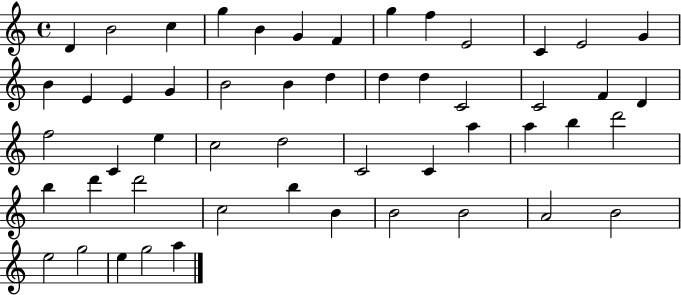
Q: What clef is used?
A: treble